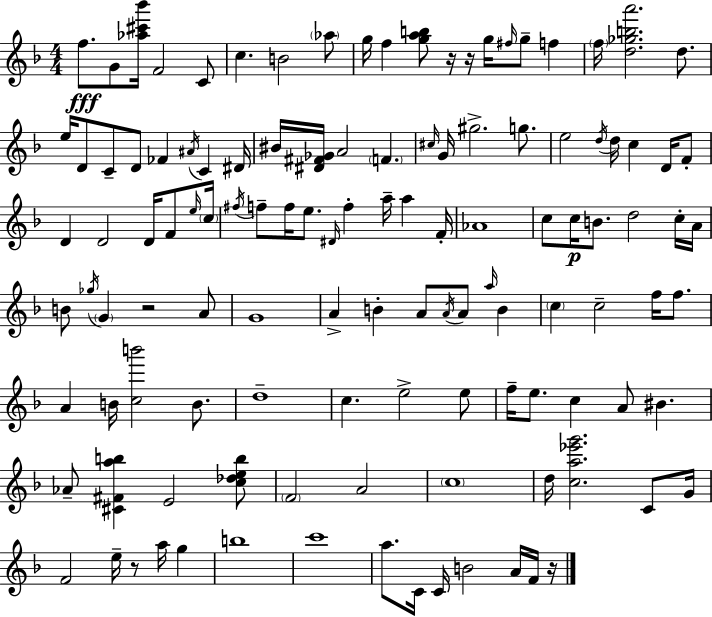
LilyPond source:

{
  \clef treble
  \numericTimeSignature
  \time 4/4
  \key f \major
  f''8.\fff g'8 <aes'' cis''' bes'''>16 f'2 c'8 | c''4. b'2 \parenthesize aes''8 | g''16 f''4 <g'' a'' b''>8 r16 r16 g''16 \grace { fis''16 } g''8-- f''4 | \parenthesize f''16 <d'' ges'' b'' a'''>2. d''8. | \break e''16 d'8 c'8-- d'8 fes'4 \acciaccatura { ais'16 } c'4 dis'16 | bis'16 <dis' fis' ges'>16 a'2 \parenthesize f'4. | \grace { cis''16 } g'16 gis''2.-> g''8. | e''2 \acciaccatura { d''16 } d''16 c''4 d'16 f'8-. | \break d'4 d'2 d'16 f'8 \grace { e''16 } \parenthesize c''16 | \acciaccatura { fis''16 } f''8-- f''16 e''8. \grace { dis'16 } f''4-. a''16-- a''4 f'16-. | aes'1 | c''8 c''16\p b'8. d''2 c''16-. a'16 | \break b'8 \acciaccatura { ges''16 } \parenthesize g'4 r2 a'8 | g'1 | a'4-> b'4-. a'8 \acciaccatura { a'16 } a'8 \grace { a''16 } b'4 | \parenthesize c''4 c''2-- f''16 f''8. | \break a'4 b'16 <c'' b'''>2 b'8. | d''1-- | c''4. e''2-> e''8 | f''16-- e''8. c''4 a'8 bis'4. | \break aes'8-- <cis' fis' a'' b''>4 e'2 <c'' des'' e'' b''>8 | \parenthesize f'2 a'2 | \parenthesize c''1 | d''16 <c'' a'' ees''' g'''>2. c'8 g'16 | \break f'2 e''16-- r8 a''16 g''4 | b''1 | c'''1 | a''8. c'16 c'16 b'2 a'16 f'16 r16 | \break \bar "|."
}